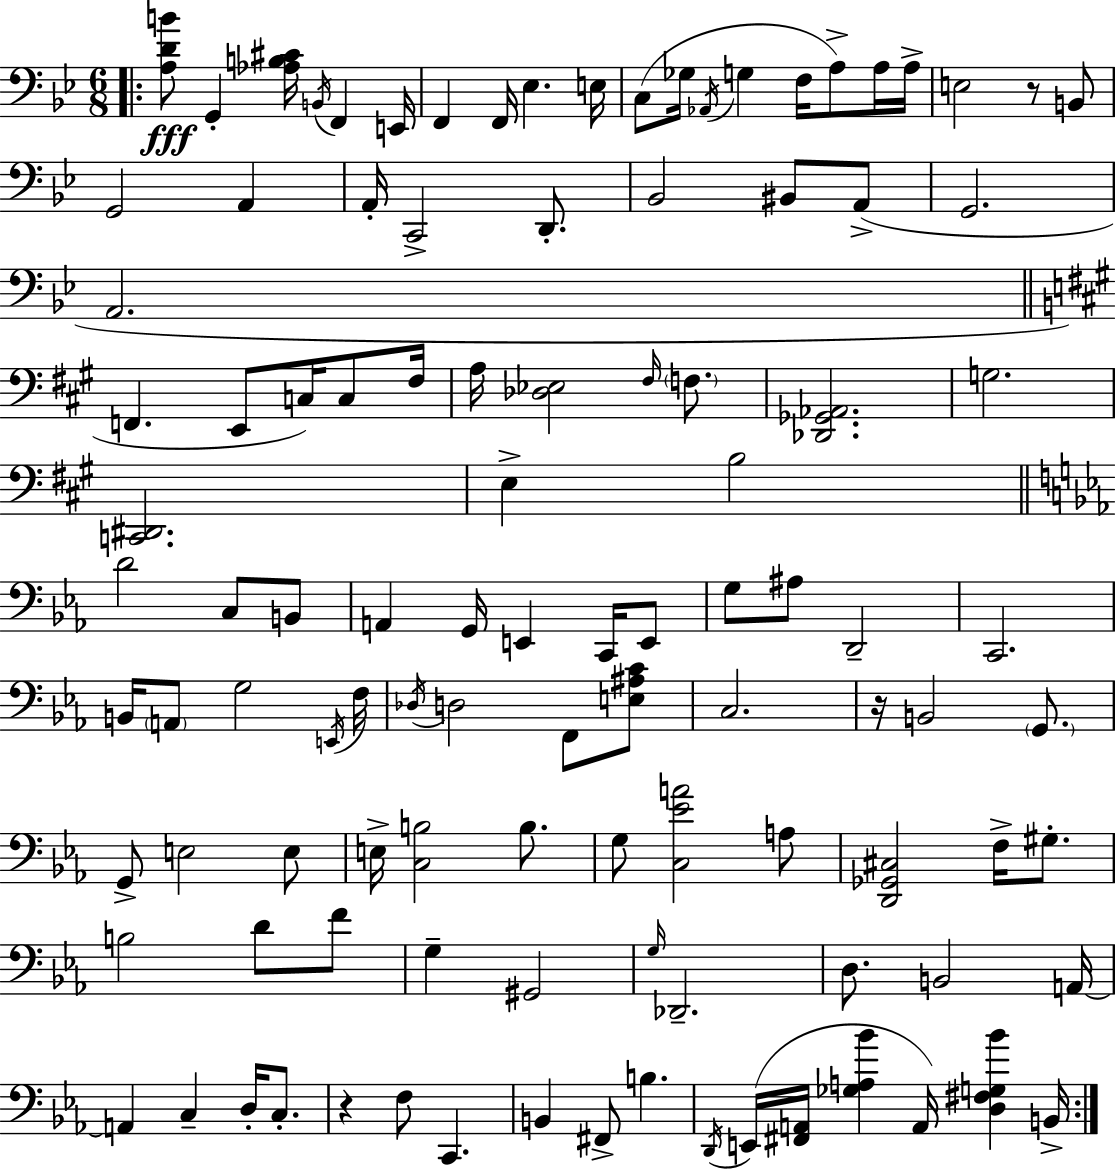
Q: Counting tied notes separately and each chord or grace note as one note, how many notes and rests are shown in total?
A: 109